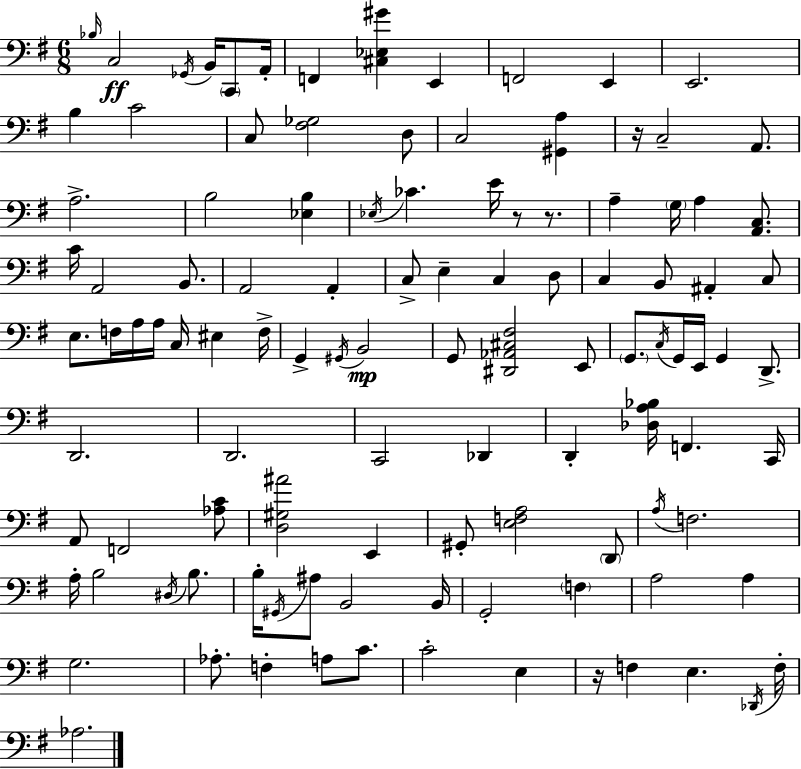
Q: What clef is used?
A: bass